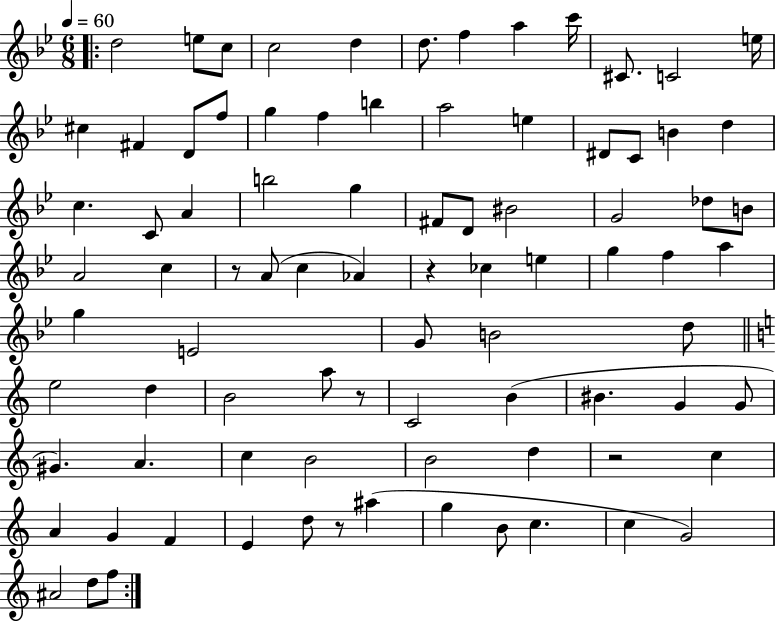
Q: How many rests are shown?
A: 5